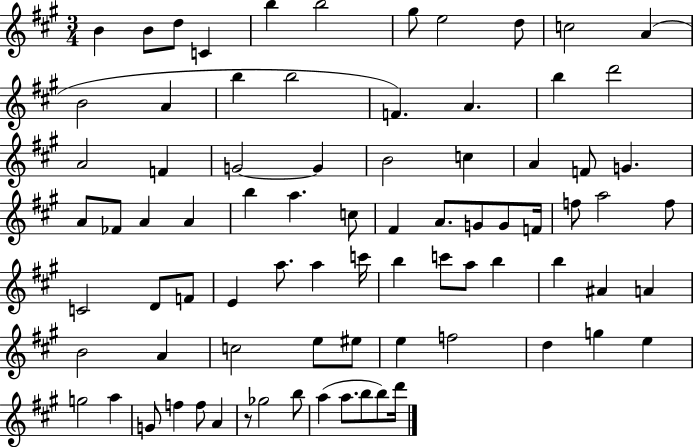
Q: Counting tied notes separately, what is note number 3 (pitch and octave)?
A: D5